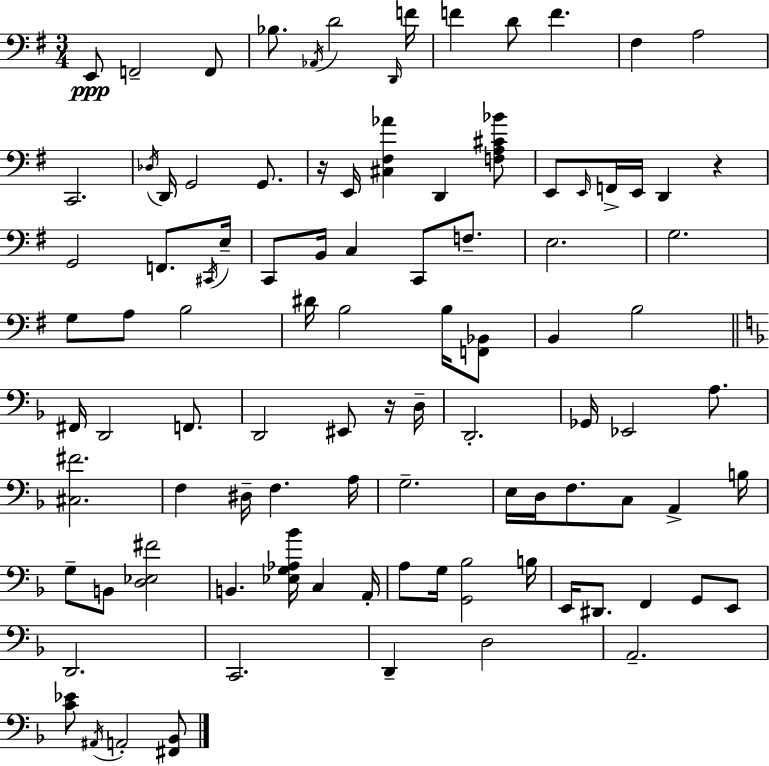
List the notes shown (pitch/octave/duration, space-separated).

E2/e F2/h F2/e Bb3/e. {Ab2/s} D4/h {D2/s} F4/s F4/q D4/e F4/q. F#3/q A3/h C2/h. {Db3/s} D2/s G2/h G2/e. R/s E2/s [C#3,F#3,Ab4]/q D2/q [F3,A3,C#4,Bb4]/e E2/e {E2/s} F2/s E2/s D2/q R/q G2/h F2/e. {C#2/s} E3/s C2/e B2/s C3/q C2/e F3/e. E3/h. G3/h. G3/e A3/e B3/h D#4/s B3/h B3/s [F2,Bb2]/e B2/q B3/h F#2/s D2/h F2/e. D2/h E#2/e R/s D3/s D2/h. Gb2/s Eb2/h A3/e. [C#3,F#4]/h. F3/q D#3/s F3/q. A3/s G3/h. E3/s D3/s F3/e. C3/e A2/q B3/s G3/e B2/e [D3,Eb3,F#4]/h B2/q. [Eb3,G3,Ab3,Bb4]/s C3/q A2/s A3/e G3/s [G2,Bb3]/h B3/s E2/s D#2/e. F2/q G2/e E2/e D2/h. C2/h. D2/q D3/h A2/h. [C4,Eb4]/e {A#2/s} A2/h [F#2,Bb2]/e